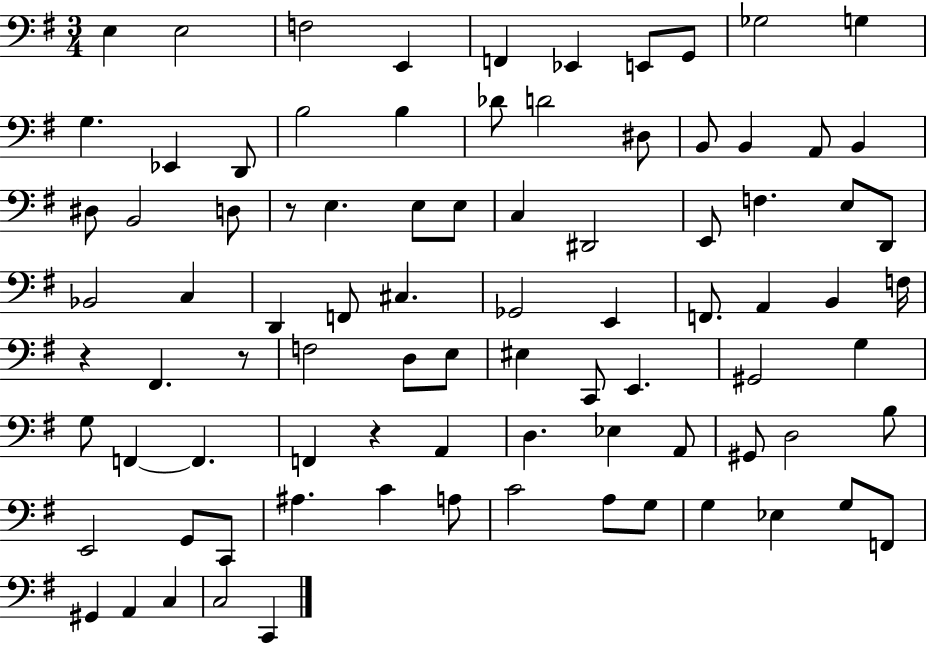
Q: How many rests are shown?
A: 4